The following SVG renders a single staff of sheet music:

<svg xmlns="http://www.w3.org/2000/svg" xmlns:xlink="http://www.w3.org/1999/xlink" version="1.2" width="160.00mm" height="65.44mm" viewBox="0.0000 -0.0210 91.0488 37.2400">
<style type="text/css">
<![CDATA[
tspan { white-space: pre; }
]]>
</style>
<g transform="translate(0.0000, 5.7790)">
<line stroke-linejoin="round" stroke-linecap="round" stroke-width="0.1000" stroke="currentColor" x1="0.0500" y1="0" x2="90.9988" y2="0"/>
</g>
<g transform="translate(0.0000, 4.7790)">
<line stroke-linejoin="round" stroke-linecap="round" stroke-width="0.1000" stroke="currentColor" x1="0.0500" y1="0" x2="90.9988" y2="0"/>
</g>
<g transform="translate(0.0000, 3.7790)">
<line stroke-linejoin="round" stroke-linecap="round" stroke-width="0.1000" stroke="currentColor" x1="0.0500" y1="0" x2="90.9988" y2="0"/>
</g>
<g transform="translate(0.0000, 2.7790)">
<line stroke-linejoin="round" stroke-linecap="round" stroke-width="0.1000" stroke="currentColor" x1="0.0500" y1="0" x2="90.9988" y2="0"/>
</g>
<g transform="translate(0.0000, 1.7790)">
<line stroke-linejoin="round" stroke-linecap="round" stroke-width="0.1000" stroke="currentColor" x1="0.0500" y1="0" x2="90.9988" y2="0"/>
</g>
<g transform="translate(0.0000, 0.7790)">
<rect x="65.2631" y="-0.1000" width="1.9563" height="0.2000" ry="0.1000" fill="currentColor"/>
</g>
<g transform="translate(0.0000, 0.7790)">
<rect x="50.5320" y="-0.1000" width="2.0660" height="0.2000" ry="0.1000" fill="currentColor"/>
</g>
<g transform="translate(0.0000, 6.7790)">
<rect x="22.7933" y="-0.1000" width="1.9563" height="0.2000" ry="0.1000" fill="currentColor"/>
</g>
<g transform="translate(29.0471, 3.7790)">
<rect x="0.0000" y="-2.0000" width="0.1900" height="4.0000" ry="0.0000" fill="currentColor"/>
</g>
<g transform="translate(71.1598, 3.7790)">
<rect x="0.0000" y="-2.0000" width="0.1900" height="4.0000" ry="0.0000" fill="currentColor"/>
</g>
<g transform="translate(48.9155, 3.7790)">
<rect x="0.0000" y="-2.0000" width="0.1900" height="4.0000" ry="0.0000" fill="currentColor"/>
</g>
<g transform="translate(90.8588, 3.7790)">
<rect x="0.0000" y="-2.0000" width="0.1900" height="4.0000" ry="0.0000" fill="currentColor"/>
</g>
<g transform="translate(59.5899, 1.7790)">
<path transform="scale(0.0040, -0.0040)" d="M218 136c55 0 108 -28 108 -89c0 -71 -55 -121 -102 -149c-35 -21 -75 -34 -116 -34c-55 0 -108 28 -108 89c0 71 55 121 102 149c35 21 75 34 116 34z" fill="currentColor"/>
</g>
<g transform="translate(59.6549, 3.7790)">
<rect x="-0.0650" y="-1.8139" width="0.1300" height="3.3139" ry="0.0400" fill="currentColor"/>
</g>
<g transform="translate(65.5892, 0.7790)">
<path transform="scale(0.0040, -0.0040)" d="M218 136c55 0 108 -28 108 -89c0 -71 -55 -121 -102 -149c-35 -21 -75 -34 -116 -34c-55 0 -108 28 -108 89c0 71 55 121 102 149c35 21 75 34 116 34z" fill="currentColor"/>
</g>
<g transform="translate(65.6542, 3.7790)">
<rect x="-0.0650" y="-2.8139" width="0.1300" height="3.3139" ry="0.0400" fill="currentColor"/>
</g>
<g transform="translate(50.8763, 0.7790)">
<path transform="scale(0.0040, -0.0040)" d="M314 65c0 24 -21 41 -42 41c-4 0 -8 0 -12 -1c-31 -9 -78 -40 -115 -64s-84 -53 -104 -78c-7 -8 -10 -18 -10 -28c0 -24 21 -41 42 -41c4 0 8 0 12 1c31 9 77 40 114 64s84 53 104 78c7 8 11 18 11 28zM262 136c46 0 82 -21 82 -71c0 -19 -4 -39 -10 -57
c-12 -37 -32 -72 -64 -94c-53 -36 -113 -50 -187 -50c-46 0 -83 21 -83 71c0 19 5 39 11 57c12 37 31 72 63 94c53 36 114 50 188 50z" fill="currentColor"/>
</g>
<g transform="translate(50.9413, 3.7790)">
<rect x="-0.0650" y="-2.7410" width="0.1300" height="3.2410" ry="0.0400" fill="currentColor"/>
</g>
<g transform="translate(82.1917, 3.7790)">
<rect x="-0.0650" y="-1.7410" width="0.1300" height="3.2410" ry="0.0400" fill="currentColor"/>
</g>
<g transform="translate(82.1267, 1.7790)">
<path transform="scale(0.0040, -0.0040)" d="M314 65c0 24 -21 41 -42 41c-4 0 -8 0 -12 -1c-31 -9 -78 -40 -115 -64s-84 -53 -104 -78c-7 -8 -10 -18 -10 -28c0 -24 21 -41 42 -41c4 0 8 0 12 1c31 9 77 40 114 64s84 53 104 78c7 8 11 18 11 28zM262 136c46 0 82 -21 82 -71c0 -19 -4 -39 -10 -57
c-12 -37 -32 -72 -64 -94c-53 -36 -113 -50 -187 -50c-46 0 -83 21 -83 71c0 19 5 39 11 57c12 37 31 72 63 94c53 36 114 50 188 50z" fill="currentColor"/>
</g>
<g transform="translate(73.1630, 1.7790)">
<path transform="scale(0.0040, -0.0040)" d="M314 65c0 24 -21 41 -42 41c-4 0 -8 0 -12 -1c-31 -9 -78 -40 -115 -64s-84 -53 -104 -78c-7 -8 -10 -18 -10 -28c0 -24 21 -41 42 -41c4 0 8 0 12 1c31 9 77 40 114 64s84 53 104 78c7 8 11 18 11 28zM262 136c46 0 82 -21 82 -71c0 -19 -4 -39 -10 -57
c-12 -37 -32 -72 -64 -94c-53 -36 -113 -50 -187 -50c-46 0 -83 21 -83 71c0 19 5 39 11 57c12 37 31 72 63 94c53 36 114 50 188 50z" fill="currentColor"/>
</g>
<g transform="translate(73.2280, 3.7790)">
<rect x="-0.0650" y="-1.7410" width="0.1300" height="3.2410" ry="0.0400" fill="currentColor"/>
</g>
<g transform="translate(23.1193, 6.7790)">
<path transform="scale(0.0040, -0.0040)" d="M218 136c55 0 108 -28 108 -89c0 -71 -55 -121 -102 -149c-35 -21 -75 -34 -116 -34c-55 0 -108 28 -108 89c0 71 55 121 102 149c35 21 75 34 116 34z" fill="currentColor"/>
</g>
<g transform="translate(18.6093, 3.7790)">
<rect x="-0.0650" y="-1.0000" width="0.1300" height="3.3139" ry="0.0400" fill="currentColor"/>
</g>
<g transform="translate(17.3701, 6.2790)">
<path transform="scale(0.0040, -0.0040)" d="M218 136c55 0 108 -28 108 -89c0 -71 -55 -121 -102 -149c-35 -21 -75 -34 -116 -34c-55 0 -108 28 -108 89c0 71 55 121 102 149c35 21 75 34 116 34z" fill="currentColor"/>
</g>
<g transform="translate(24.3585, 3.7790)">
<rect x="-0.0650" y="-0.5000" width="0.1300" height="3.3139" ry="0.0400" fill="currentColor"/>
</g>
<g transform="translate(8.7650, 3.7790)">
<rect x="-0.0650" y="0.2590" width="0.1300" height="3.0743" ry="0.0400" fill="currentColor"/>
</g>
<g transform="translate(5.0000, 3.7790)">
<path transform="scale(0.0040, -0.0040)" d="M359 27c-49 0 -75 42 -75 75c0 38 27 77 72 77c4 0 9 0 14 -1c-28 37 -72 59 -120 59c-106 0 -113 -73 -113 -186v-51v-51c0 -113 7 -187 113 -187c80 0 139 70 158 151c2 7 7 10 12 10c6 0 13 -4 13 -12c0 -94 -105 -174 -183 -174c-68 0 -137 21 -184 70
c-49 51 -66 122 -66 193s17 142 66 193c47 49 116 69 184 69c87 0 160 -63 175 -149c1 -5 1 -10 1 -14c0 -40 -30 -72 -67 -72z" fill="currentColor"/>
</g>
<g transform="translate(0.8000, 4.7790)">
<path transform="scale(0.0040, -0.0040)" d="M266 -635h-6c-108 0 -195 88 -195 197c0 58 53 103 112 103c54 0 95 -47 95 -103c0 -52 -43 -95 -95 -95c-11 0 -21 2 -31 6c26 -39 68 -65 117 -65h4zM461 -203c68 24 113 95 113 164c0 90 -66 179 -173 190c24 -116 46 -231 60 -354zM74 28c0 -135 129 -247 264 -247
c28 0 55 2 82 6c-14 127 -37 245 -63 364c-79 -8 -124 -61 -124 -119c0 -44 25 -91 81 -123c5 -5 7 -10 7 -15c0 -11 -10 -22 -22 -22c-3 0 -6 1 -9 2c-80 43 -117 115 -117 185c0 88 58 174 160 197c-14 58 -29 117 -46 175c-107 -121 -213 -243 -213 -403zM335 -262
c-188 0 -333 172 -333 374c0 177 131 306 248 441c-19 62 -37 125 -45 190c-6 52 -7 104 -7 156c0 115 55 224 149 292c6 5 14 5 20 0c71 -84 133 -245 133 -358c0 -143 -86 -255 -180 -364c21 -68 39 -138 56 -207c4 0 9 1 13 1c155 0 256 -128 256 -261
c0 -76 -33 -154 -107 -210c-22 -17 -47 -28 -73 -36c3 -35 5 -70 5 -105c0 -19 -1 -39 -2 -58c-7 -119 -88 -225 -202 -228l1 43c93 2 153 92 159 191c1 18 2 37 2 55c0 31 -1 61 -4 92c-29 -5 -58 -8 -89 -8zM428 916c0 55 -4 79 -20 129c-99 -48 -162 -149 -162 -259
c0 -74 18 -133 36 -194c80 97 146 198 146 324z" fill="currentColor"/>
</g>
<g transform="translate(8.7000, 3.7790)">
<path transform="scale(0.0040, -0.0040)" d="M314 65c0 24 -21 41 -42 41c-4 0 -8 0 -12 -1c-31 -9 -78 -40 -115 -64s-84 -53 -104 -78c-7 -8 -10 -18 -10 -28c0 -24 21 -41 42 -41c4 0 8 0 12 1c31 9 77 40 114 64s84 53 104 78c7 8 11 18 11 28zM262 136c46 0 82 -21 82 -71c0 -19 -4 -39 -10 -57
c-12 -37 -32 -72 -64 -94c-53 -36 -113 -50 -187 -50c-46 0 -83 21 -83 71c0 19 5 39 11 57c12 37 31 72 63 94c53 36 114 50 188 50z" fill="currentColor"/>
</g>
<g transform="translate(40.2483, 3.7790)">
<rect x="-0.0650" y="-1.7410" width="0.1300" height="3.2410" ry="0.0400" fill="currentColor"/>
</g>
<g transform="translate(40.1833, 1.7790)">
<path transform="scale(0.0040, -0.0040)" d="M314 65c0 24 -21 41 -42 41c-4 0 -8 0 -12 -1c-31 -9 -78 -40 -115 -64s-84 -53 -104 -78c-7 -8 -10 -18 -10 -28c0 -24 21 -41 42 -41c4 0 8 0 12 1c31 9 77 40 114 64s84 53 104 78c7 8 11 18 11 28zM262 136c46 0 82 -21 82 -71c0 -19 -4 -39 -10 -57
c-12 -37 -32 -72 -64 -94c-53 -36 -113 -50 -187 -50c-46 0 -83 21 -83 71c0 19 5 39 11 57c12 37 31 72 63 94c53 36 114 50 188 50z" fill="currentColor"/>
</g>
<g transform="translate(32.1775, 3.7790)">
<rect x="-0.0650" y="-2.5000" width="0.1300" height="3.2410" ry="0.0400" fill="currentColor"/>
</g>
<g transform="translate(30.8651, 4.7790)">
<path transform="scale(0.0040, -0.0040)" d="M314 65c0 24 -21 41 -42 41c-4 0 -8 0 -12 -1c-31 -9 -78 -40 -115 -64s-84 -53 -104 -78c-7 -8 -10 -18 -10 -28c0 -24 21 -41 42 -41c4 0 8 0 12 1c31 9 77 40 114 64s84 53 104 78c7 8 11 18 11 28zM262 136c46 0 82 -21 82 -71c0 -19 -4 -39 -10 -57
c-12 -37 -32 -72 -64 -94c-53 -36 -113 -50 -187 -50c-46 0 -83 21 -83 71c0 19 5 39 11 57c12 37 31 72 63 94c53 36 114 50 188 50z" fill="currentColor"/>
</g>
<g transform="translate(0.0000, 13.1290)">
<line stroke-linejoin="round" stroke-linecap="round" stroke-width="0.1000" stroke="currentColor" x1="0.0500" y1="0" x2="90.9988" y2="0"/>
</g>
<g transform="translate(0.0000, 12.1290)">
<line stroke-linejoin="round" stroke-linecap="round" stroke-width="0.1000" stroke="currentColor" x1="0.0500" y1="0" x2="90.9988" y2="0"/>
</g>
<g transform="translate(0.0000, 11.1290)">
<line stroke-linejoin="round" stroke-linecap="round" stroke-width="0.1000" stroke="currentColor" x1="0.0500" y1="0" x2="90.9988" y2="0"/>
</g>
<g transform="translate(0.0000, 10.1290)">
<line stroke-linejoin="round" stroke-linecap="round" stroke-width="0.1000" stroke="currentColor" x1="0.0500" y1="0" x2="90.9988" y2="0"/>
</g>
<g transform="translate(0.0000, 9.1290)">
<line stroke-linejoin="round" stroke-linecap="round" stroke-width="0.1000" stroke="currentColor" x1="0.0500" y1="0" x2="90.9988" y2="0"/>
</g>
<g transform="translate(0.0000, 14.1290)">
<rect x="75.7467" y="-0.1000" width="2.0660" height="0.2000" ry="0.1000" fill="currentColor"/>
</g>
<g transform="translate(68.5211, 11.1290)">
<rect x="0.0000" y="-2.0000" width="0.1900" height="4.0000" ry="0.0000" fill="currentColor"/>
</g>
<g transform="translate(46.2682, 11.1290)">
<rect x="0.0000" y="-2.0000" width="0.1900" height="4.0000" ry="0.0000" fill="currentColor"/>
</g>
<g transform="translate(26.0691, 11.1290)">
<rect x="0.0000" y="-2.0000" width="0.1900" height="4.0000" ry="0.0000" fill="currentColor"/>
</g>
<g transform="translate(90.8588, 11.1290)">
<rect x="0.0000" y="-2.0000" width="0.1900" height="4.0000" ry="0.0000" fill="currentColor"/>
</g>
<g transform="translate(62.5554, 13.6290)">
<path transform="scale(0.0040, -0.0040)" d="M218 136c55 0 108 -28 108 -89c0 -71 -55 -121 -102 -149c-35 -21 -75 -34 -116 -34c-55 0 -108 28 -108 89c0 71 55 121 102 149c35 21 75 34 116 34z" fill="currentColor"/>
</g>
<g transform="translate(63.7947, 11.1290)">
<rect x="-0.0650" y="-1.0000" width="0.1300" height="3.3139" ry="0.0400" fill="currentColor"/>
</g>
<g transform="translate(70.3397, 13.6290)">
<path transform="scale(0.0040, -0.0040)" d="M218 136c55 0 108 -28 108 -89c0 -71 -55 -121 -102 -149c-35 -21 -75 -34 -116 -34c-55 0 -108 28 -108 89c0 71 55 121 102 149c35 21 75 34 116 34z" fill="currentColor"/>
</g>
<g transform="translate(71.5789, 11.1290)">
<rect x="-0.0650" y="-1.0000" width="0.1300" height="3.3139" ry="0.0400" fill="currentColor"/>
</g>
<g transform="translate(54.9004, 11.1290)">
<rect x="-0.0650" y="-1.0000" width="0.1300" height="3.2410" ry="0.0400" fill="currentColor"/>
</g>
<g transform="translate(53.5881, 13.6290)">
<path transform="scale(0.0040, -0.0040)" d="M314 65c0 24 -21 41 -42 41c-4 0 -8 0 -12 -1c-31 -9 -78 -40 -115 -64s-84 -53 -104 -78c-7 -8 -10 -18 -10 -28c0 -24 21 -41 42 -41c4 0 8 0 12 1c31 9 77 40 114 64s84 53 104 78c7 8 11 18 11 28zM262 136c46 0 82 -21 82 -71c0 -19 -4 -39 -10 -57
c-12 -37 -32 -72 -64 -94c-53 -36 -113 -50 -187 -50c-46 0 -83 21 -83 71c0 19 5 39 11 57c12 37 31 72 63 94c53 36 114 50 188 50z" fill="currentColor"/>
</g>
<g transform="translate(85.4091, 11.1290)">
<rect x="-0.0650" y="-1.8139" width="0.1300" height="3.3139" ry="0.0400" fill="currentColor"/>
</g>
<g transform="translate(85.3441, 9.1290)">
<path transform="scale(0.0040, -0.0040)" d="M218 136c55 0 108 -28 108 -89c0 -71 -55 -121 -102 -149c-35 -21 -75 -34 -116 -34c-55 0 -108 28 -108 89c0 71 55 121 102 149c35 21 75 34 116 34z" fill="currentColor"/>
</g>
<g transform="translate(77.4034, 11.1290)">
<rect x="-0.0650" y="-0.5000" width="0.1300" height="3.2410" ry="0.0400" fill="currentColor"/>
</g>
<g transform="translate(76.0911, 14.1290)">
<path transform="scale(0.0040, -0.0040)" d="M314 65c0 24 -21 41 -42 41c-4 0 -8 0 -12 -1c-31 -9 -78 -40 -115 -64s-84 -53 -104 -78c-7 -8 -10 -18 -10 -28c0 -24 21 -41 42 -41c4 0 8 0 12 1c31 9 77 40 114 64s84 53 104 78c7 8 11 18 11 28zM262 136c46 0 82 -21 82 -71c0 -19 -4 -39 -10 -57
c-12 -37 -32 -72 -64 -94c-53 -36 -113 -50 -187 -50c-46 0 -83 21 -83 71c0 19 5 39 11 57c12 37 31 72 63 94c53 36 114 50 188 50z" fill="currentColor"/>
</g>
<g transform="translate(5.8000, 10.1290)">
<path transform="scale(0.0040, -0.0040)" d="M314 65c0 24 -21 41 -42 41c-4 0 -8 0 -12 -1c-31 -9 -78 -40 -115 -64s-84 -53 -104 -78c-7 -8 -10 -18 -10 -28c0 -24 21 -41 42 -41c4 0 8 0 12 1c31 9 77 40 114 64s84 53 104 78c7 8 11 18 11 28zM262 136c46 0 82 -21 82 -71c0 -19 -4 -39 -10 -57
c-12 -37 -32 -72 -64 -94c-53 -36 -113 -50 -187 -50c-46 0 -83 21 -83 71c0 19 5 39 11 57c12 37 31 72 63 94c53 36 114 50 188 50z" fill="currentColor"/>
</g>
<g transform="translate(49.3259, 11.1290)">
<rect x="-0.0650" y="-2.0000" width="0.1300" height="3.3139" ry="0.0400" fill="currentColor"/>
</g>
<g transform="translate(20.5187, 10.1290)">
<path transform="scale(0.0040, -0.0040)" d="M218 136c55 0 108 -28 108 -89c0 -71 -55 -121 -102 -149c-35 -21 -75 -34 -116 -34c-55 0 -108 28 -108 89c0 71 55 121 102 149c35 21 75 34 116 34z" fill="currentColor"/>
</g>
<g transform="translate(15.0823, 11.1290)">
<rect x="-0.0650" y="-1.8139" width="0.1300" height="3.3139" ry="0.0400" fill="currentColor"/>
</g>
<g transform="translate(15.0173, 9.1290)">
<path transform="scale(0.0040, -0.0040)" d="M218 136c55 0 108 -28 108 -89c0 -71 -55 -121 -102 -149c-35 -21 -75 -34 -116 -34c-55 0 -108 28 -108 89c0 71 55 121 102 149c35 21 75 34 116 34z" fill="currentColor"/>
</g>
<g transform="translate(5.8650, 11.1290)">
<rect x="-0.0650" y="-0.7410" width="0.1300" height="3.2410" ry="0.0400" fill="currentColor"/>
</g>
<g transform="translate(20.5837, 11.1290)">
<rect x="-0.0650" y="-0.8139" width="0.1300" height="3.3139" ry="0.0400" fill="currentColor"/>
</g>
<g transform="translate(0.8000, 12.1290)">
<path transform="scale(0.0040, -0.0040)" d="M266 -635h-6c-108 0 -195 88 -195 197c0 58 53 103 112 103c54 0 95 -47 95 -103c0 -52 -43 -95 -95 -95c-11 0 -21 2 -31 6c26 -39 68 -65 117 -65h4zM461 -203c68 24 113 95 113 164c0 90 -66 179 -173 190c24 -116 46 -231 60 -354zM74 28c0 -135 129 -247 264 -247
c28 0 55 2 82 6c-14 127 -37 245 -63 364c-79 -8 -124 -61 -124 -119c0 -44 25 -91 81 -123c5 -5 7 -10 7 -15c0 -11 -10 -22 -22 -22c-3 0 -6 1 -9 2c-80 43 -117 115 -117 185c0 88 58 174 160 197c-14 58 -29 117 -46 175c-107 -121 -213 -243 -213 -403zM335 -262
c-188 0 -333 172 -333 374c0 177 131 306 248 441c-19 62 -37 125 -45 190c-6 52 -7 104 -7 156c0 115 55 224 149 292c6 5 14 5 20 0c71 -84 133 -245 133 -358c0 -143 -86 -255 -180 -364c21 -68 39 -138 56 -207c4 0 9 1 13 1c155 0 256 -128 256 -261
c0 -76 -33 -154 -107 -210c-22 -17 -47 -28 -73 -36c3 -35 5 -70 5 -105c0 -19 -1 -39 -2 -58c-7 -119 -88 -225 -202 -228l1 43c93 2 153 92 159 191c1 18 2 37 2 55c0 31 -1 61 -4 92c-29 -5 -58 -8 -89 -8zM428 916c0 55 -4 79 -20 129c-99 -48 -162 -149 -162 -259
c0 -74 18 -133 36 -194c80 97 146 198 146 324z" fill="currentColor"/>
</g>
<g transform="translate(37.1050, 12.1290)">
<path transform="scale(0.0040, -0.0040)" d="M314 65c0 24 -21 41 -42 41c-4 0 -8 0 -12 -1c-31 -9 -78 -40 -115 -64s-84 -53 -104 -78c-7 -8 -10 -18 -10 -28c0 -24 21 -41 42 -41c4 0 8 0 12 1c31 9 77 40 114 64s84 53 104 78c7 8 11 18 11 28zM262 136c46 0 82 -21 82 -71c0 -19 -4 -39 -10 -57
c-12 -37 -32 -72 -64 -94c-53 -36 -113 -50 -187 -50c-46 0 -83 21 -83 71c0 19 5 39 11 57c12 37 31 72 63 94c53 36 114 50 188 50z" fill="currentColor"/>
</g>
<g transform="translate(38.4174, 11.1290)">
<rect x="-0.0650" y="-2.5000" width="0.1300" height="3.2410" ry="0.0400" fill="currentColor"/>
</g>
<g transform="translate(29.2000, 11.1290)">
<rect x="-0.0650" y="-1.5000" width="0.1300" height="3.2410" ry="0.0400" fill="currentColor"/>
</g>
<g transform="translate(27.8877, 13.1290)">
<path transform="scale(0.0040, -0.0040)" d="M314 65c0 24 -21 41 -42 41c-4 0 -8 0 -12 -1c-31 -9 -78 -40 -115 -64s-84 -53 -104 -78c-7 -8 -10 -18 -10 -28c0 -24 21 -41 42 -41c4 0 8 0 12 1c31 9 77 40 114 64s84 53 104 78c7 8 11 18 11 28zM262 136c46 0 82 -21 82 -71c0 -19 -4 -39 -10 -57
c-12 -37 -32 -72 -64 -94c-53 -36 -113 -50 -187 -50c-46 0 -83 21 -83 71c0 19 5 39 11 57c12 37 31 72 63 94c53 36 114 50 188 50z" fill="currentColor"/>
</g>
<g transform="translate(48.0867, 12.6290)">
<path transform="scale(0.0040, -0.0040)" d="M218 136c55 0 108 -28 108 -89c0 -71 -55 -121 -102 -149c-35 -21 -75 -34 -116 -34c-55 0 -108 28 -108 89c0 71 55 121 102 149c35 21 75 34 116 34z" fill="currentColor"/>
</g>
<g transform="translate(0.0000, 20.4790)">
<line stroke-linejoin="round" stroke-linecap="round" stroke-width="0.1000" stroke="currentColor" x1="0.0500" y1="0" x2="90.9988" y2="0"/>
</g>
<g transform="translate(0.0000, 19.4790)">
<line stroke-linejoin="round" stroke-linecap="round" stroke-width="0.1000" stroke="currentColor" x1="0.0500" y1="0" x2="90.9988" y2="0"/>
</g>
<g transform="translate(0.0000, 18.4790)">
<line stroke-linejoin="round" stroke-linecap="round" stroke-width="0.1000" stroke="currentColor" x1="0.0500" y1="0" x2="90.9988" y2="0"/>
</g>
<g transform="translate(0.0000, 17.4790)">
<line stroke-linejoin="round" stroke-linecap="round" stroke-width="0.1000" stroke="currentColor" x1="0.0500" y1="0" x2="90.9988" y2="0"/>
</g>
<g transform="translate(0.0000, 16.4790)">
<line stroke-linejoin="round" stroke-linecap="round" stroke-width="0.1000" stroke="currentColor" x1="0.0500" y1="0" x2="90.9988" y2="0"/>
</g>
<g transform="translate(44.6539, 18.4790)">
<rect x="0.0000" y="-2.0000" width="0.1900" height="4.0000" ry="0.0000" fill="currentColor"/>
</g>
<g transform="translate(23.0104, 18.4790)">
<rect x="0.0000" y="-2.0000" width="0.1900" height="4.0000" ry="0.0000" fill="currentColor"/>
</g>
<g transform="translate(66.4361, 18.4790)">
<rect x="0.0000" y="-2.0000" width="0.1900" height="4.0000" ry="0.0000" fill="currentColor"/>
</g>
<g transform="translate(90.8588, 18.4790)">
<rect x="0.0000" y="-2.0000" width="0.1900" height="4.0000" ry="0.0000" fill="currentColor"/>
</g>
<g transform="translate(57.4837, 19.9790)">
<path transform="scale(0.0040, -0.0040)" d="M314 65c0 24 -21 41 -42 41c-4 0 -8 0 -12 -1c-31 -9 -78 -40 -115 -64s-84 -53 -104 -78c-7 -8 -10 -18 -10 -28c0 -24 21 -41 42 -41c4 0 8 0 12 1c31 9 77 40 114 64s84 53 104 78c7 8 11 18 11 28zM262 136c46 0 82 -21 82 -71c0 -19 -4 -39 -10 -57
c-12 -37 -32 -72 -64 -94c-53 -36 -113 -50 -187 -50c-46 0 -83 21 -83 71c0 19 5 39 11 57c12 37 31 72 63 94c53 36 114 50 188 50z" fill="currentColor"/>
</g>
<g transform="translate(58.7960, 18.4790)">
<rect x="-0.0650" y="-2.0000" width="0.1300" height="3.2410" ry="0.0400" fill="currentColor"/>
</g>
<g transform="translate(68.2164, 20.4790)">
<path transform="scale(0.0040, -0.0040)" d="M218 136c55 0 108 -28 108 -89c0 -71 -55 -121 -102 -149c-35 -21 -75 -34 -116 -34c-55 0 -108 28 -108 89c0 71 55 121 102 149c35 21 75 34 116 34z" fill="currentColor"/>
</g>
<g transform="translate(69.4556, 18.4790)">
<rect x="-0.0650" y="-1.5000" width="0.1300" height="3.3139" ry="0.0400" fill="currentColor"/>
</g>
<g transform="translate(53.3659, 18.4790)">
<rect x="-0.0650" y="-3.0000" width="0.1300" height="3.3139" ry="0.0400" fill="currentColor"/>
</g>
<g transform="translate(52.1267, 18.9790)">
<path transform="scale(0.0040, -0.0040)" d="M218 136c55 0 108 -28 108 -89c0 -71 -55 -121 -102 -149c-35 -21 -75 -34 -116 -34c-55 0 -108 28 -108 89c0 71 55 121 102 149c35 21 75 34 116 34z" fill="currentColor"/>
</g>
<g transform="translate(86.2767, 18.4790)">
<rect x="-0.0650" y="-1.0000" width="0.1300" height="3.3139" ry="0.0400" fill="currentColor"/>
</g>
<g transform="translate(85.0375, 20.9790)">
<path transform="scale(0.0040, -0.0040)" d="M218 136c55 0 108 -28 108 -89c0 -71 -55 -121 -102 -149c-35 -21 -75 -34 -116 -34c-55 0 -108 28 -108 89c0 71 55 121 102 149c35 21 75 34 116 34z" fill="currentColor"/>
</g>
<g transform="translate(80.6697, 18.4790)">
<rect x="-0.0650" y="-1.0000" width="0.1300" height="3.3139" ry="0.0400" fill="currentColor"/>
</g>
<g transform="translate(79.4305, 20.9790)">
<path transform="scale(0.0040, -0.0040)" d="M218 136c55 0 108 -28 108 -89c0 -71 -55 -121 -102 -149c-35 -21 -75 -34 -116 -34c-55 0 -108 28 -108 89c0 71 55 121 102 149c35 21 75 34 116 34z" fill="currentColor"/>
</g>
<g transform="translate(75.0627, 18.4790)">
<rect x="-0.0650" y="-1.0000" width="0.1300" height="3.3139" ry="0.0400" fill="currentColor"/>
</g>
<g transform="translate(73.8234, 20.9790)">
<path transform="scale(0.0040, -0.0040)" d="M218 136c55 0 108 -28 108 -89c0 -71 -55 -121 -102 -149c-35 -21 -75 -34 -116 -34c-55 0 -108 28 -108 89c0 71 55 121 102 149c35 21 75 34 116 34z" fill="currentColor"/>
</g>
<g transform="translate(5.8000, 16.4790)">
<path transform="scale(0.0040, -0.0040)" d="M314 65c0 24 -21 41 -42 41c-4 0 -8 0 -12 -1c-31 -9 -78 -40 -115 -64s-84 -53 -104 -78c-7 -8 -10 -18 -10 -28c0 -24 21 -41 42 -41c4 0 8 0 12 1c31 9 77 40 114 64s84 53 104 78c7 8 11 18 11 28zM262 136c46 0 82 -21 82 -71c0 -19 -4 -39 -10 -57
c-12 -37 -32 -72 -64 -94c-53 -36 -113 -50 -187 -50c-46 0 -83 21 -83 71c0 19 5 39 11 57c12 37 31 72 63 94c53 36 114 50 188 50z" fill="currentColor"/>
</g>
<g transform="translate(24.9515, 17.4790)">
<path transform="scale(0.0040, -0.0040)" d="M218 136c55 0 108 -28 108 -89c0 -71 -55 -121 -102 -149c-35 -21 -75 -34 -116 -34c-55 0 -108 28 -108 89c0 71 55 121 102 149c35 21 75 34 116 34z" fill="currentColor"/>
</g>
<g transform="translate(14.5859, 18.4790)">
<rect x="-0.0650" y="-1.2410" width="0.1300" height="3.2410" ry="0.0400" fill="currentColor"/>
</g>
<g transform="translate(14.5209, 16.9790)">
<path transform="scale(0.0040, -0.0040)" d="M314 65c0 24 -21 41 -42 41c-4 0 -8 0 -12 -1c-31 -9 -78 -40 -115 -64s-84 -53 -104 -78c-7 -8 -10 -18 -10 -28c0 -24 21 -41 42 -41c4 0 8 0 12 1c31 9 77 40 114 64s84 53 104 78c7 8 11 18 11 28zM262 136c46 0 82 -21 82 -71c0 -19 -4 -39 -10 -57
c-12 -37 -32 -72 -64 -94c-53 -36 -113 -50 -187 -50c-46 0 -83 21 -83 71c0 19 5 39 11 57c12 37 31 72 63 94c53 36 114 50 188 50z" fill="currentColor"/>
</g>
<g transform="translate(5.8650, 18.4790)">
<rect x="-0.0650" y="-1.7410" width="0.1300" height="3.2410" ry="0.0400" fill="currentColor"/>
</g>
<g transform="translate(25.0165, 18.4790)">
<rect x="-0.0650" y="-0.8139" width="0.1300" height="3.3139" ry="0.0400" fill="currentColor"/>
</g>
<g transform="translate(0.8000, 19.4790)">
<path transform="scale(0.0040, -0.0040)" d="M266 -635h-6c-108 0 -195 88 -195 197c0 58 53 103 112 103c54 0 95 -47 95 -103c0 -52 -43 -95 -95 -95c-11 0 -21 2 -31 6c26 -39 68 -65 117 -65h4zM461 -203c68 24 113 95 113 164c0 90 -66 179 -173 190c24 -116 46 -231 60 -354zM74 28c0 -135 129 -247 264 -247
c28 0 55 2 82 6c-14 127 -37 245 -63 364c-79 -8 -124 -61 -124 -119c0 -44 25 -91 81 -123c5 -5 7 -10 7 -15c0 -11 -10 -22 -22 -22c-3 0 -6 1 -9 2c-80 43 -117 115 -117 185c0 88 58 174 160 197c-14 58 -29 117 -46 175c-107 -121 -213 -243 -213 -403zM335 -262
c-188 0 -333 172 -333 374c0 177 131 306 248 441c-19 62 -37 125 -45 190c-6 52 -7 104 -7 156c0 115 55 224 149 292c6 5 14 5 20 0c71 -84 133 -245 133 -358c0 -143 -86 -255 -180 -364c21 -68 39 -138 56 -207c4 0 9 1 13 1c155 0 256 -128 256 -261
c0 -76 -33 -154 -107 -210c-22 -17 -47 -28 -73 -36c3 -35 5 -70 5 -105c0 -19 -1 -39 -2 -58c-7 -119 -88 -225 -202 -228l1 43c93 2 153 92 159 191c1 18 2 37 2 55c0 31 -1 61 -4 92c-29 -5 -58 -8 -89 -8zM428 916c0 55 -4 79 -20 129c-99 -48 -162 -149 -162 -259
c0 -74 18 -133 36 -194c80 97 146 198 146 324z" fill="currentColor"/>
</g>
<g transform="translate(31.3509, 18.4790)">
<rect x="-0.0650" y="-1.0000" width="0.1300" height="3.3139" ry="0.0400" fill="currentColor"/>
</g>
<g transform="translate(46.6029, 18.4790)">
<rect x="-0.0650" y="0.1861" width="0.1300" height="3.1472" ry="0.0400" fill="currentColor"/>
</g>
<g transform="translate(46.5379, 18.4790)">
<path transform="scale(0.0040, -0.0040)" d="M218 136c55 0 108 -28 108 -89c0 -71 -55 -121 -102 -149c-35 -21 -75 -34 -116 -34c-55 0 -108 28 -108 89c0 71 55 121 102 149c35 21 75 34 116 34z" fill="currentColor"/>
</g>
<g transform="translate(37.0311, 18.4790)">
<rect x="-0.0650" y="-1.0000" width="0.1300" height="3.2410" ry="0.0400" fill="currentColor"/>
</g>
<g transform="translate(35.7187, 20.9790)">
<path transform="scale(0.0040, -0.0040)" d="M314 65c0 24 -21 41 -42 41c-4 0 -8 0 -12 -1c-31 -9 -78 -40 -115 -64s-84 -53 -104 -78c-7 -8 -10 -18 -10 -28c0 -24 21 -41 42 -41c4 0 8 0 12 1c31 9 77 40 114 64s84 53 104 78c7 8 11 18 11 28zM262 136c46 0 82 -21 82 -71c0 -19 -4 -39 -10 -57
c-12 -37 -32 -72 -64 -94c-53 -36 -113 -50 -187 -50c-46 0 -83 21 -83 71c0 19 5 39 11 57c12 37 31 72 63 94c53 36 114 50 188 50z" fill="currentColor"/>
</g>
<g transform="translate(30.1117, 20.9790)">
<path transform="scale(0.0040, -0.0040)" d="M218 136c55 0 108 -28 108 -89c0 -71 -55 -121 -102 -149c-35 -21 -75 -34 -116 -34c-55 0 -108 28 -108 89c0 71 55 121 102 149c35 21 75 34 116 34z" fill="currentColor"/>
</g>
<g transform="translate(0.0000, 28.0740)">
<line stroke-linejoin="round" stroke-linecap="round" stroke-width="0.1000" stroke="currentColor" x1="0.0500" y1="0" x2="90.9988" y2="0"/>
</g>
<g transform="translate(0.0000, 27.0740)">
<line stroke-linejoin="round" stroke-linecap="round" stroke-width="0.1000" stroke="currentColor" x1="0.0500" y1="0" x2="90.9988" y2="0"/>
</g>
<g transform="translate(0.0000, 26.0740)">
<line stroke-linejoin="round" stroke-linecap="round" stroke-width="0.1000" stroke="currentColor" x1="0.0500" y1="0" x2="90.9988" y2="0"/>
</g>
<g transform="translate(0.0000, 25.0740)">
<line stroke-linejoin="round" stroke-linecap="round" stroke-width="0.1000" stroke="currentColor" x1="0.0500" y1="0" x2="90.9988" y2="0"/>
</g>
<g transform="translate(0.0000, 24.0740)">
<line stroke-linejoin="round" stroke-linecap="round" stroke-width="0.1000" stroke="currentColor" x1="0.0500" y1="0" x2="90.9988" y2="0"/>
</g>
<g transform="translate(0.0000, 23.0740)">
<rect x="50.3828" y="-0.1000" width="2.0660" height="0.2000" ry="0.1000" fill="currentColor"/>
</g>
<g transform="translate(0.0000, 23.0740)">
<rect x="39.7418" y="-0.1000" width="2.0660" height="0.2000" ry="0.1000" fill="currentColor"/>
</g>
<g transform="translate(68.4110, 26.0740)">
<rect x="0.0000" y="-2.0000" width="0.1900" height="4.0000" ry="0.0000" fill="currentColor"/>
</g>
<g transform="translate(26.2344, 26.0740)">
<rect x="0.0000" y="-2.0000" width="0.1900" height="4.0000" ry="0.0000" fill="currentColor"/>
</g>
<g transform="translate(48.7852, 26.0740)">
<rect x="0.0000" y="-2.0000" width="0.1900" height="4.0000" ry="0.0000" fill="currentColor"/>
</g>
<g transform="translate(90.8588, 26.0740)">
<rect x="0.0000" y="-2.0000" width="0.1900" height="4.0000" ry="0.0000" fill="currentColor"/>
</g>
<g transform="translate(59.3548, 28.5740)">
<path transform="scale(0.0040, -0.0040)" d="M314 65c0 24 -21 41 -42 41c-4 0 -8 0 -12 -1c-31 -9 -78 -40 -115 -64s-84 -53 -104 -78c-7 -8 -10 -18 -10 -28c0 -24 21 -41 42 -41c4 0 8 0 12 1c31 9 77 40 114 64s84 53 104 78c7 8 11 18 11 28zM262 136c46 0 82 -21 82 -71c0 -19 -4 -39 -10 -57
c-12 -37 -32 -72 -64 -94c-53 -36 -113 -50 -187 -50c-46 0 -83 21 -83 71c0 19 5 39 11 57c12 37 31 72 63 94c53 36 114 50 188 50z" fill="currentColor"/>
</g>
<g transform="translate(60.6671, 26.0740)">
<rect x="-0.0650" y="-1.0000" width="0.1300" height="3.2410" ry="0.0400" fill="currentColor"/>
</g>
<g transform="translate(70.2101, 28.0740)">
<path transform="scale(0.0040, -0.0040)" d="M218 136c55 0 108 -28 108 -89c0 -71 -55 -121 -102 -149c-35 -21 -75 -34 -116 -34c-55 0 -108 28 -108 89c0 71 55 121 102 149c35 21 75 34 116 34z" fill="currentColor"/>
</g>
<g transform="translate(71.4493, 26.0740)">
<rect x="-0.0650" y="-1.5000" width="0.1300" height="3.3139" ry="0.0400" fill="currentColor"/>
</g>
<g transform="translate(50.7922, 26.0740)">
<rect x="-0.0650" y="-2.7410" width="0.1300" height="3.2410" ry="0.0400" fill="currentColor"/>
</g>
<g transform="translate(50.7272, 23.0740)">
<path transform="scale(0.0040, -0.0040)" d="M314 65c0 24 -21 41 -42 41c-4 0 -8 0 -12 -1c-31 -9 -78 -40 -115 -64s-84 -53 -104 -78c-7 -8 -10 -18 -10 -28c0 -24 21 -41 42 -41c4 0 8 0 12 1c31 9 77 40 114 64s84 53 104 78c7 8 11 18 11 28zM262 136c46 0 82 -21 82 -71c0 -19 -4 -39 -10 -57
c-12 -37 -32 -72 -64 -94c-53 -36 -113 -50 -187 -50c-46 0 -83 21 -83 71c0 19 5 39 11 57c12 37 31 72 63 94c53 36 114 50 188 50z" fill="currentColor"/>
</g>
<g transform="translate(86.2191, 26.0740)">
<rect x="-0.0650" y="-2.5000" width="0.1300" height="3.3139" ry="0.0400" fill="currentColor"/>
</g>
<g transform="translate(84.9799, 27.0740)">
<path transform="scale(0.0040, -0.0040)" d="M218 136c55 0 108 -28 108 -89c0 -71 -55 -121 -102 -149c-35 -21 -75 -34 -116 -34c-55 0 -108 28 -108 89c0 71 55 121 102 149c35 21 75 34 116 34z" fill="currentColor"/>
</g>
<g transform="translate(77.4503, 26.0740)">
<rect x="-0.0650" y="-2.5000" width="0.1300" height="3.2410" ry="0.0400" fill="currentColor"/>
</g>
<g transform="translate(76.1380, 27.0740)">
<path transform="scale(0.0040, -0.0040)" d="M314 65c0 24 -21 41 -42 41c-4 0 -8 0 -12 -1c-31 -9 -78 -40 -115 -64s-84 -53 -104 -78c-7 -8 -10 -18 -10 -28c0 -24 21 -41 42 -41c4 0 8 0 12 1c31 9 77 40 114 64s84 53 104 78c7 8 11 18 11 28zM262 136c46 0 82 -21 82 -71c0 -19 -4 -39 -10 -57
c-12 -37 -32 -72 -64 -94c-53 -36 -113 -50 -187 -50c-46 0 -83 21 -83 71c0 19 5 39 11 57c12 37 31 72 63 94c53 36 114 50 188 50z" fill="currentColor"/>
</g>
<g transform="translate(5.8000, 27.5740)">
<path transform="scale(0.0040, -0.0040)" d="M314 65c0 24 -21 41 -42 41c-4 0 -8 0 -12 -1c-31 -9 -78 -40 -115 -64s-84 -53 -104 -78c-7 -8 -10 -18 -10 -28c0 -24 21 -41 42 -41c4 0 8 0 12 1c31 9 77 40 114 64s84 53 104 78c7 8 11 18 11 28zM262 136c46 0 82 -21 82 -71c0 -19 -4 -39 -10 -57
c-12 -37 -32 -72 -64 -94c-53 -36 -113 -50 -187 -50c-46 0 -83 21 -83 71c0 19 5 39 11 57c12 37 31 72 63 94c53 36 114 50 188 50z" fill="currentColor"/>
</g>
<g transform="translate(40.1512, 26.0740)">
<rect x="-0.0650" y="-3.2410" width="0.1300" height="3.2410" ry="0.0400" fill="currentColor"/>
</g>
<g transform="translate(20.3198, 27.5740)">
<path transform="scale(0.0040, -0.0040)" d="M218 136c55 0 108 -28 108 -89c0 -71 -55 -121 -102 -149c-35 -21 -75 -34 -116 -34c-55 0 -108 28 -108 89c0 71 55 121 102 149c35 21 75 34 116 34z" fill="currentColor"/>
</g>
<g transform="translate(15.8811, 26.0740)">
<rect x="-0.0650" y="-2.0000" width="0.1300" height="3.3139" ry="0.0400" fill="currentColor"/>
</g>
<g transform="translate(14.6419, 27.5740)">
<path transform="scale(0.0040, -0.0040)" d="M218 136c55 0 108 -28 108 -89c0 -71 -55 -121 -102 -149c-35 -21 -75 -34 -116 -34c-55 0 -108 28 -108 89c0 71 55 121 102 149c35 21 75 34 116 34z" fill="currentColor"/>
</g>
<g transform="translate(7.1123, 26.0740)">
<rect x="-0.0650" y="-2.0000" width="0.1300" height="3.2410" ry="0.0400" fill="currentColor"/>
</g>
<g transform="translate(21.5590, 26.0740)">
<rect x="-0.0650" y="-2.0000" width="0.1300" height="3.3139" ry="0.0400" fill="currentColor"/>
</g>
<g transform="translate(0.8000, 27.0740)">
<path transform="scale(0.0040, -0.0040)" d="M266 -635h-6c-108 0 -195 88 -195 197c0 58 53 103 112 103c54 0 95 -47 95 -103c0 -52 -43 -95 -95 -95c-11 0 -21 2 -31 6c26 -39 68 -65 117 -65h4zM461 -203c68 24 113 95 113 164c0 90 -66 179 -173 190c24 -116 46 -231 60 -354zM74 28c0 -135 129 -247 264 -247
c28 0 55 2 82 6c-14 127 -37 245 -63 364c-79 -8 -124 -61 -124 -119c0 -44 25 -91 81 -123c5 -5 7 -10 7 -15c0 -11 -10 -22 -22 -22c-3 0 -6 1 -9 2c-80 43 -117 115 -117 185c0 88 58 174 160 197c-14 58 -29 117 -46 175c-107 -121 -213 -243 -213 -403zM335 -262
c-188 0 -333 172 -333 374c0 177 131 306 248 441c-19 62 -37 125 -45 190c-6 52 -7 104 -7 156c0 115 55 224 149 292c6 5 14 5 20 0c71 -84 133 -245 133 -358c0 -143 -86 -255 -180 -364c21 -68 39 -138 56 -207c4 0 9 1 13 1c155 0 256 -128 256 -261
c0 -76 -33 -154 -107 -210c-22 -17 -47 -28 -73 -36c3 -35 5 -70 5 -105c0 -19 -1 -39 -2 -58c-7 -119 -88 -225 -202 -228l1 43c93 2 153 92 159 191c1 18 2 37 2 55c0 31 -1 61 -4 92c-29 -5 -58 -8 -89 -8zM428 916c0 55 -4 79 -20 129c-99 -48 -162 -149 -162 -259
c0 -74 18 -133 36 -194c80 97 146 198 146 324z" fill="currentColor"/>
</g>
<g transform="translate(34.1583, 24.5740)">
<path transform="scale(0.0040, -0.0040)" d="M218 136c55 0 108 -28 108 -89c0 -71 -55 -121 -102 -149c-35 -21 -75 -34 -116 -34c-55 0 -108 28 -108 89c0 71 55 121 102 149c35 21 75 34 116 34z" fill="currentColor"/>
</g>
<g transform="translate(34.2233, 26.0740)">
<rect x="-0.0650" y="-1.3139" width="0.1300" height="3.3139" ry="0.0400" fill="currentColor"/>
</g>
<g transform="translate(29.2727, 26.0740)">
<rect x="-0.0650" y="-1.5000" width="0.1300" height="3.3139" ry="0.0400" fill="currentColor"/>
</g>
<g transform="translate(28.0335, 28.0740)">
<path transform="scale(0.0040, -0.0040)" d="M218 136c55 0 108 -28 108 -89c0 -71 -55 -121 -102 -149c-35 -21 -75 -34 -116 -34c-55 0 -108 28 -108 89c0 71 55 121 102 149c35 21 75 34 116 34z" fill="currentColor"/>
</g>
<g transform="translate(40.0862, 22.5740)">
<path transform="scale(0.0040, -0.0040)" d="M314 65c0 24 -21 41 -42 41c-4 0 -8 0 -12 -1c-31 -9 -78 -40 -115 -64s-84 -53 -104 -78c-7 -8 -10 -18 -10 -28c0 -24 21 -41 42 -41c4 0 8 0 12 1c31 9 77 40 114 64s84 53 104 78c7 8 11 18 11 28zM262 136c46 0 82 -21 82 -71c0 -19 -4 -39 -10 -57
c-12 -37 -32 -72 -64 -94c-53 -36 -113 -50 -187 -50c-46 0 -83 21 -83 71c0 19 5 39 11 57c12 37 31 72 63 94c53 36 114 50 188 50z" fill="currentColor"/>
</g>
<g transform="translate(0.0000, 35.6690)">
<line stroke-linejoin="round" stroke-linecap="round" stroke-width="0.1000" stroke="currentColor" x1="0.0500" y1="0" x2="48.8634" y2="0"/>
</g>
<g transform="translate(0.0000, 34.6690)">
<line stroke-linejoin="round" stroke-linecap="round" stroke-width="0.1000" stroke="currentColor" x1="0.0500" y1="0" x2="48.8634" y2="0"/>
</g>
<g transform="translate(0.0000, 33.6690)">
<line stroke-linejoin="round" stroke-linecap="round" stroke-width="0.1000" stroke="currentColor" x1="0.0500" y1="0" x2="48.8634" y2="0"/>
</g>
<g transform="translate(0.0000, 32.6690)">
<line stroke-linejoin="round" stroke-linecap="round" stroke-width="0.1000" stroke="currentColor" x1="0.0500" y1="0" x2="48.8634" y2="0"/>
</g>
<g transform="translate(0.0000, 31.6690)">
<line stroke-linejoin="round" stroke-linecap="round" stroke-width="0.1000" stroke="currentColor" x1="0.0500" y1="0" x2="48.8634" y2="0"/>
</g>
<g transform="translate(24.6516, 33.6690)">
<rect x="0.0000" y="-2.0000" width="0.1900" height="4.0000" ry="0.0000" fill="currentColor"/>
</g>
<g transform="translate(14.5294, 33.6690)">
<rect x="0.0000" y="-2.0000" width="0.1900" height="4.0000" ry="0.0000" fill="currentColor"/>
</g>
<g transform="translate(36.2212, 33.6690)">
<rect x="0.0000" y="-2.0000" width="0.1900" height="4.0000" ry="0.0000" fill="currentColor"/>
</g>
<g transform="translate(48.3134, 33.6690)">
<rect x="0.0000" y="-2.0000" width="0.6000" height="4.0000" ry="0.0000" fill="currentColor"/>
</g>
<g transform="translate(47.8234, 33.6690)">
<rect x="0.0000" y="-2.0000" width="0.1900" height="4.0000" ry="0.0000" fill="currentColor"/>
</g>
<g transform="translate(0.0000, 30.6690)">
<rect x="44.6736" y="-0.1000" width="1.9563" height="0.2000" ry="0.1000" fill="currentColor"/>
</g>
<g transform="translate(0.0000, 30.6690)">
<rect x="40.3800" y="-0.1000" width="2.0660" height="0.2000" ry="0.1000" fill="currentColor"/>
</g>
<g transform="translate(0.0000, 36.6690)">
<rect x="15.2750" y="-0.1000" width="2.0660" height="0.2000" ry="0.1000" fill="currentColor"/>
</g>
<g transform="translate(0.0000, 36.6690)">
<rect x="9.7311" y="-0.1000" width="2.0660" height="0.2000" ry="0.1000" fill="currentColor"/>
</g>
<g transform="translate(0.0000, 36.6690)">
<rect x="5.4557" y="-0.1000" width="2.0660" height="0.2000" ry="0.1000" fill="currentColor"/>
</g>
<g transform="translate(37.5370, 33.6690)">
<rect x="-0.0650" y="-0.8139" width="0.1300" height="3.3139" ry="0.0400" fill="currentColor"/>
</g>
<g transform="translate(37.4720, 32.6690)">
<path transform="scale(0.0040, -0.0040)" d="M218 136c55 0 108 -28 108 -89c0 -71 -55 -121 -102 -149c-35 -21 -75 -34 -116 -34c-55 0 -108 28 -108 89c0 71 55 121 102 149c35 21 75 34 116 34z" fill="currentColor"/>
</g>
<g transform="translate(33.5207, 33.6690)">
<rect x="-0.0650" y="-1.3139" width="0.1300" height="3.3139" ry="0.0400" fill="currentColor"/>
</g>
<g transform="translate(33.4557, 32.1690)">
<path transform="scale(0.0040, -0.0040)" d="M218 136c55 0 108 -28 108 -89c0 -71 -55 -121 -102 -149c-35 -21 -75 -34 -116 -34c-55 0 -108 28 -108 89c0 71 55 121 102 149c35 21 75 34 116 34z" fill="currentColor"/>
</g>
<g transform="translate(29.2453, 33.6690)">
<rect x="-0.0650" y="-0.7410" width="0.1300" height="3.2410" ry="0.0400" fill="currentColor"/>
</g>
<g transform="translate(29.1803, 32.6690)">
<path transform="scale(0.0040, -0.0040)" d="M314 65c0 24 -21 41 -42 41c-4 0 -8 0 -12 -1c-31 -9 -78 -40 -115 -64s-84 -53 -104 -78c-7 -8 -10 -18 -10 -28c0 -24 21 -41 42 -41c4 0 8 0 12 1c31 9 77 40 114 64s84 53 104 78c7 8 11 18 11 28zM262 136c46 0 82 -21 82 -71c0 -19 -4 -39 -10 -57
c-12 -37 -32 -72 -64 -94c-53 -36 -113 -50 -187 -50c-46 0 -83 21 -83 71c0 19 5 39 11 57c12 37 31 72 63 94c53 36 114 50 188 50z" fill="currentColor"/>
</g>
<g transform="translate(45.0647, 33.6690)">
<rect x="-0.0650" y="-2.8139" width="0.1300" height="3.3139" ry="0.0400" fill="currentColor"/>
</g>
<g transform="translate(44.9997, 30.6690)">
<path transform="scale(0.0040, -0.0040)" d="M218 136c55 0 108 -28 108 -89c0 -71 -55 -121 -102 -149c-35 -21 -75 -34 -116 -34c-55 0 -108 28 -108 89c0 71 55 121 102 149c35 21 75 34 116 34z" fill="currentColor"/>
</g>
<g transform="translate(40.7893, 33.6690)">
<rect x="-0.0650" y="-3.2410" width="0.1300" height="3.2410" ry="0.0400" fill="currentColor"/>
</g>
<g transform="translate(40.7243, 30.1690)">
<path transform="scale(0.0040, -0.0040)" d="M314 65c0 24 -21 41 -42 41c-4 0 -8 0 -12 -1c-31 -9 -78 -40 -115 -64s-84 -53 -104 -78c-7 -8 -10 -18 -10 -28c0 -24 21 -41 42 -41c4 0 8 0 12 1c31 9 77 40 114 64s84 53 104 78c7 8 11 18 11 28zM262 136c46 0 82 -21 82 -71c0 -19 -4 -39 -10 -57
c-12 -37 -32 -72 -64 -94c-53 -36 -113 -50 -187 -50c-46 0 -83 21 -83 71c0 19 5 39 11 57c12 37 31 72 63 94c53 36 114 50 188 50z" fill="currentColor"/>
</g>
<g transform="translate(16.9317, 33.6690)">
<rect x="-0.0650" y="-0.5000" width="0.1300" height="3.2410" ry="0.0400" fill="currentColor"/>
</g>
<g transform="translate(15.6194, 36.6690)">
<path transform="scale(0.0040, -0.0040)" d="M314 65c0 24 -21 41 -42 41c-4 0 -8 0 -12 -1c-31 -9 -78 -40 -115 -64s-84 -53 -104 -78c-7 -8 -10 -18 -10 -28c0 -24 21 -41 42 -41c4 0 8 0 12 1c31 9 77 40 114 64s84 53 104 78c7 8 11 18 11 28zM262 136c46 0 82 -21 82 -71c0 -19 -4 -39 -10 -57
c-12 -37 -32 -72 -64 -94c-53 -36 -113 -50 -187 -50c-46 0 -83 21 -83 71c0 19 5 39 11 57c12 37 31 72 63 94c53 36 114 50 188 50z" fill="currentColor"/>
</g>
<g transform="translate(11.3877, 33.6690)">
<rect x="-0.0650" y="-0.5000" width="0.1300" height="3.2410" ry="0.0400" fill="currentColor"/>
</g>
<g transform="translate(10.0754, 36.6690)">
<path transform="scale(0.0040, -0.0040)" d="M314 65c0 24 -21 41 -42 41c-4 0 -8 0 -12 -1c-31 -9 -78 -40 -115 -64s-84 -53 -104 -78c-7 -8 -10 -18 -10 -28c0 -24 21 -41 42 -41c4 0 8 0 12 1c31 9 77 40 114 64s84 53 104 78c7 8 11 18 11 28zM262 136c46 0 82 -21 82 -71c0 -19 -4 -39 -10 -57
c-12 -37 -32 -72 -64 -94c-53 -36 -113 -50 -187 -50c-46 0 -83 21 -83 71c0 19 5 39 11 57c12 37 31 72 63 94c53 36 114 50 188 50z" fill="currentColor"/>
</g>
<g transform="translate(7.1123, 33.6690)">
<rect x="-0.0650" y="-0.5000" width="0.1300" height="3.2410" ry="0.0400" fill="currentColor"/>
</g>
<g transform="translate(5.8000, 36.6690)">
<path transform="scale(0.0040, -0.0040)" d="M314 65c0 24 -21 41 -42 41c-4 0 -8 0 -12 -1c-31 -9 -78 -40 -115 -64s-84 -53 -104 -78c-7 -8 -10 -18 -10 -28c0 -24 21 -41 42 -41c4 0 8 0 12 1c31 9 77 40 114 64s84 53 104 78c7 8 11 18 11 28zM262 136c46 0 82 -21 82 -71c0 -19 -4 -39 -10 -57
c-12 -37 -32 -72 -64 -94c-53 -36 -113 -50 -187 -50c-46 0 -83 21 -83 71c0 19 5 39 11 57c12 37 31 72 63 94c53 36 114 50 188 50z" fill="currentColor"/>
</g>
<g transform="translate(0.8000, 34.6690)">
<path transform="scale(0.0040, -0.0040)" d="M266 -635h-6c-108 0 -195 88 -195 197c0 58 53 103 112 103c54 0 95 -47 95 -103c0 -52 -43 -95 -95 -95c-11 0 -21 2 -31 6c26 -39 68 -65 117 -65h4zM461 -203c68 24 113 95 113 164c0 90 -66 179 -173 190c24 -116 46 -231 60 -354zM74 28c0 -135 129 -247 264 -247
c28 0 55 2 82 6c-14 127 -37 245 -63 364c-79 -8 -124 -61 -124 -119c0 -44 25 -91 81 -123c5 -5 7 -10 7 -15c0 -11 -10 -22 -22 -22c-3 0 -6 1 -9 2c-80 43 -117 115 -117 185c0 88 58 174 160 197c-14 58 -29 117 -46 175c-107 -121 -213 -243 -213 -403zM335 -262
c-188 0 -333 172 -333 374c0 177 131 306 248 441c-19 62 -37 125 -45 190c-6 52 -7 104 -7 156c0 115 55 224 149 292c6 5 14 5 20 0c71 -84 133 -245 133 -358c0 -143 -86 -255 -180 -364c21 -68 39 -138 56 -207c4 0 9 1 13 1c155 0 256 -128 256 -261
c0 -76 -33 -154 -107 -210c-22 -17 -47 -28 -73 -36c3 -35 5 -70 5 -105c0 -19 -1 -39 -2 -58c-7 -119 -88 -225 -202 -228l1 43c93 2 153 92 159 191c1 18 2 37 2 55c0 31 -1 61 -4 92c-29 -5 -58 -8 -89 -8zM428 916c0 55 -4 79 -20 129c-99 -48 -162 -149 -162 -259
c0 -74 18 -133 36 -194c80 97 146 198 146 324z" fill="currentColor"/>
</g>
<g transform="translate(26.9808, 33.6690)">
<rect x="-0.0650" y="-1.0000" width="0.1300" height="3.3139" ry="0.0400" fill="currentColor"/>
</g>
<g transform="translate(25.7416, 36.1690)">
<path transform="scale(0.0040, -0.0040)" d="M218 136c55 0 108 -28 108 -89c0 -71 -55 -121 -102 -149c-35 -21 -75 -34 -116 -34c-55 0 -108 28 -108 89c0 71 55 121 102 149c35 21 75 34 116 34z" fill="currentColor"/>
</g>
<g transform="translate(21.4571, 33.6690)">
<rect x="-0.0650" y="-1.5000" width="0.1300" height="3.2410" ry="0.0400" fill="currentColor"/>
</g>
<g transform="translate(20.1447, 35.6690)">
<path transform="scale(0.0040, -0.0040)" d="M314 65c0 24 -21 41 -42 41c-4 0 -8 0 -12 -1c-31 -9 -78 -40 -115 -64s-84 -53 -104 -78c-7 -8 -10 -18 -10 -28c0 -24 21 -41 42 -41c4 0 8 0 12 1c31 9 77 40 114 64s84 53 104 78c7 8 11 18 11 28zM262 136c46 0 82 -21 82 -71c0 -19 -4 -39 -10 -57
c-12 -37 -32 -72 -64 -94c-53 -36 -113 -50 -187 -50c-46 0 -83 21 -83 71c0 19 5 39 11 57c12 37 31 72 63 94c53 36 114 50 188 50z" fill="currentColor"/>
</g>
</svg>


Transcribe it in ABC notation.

X:1
T:
M:C
L:1/8
K:C
B4 D2 C2 | G4 f4 | a4 f2 a2 | f4 f4 |
d4 f2 d2 | E4 G4 | F2 D4 D2 | D2 C4 f2 |
f4 e4 | d2 D2 D4 | B2 A2 F4 | E2 D2 D2 D2 |
F4 F2 F2 | E2 e2 b4 | a4 D4 | E2 G4 G2 |
C4 C4 | C4 E4 | D2 d4 e2 | d2 b4 a2 |]